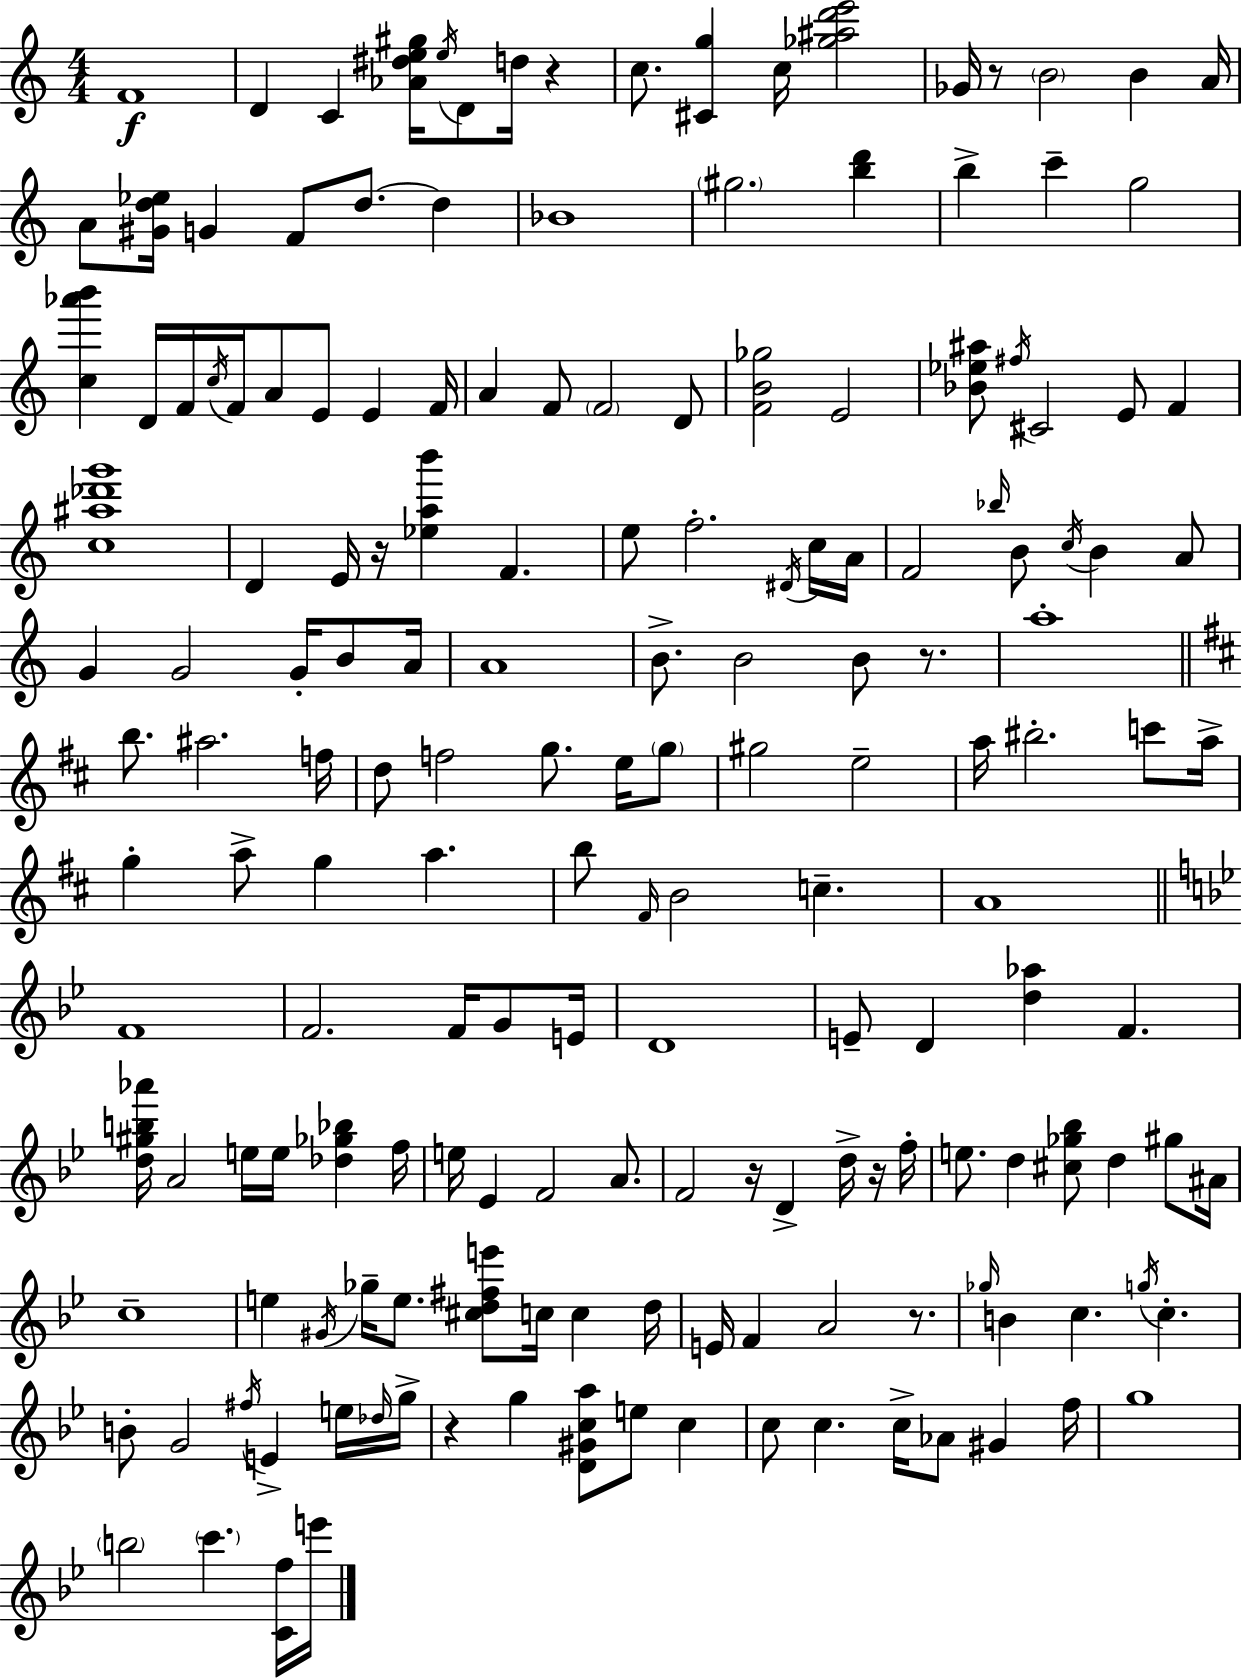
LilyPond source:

{
  \clef treble
  \numericTimeSignature
  \time 4/4
  \key a \minor
  f'1\f | d'4 c'4 <aes' dis'' e'' gis''>16 \acciaccatura { e''16 } d'8 d''16 r4 | c''8. <cis' g''>4 c''16 <ges'' ais'' d''' e'''>2 | ges'16 r8 \parenthesize b'2 b'4 a'16 | \break a'8 <gis' d'' ees''>16 g'4 f'8 d''8.~ d''4 | bes'1 | \parenthesize gis''2. <b'' d'''>4 | b''4-> c'''4-- g''2 | \break <c'' aes''' b'''>4 d'16 f'16 \acciaccatura { c''16 } f'16 a'8 e'8 e'4 f'16 | a'4 f'8 \parenthesize f'2 d'8 | <f' b' ges''>2 e'2 | <bes' ees'' ais''>8 \acciaccatura { fis''16 } cis'2 e'8 f'4 | \break <c'' ais'' des''' g'''>1 | d'4 e'16 r16 <ees'' a'' b'''>4 f'4. | e''8 f''2.-. \acciaccatura { dis'16 } c''16 a'16 | f'2 \grace { bes''16 } b'8 \acciaccatura { c''16 } b'4 a'8 | \break g'4 g'2 g'16-. b'8 a'16 | a'1 | b'8.-> b'2 b'8 r8. | a''1-. | \break \bar "||" \break \key b \minor b''8. ais''2. f''16 | d''8 f''2 g''8. e''16 \parenthesize g''8 | gis''2 e''2-- | a''16 bis''2.-. c'''8 a''16-> | \break g''4-. a''8-> g''4 a''4. | b''8 \grace { fis'16 } b'2 c''4.-- | a'1 | \bar "||" \break \key bes \major f'1 | f'2. f'16 g'8 e'16 | d'1 | e'8-- d'4 <d'' aes''>4 f'4. | \break <d'' gis'' b'' aes'''>16 a'2 e''16 e''16 <des'' ges'' bes''>4 f''16 | e''16 ees'4 f'2 a'8. | f'2 r16 d'4-> d''16-> r16 f''16-. | e''8. d''4 <cis'' ges'' bes''>8 d''4 gis''8 ais'16 | \break c''1-- | e''4 \acciaccatura { gis'16 } ges''16-- e''8. <cis'' d'' fis'' e'''>8 c''16 c''4 d''16 | e'16 f'4 a'2 r8. | \grace { ges''16 } b'4 c''4. \acciaccatura { g''16 } c''4.-. | \break b'8-. g'2 \acciaccatura { fis''16 } e'4-> e''16 \grace { des''16 } g''16-> | r4 g''4 <d' gis' c'' a''>8 e''8 c''4 | c''8 c''4. c''16-> aes'8 gis'4 f''16 | g''1 | \break \parenthesize b''2 \parenthesize c'''4. <c' f''>16 e'''16 | \bar "|."
}